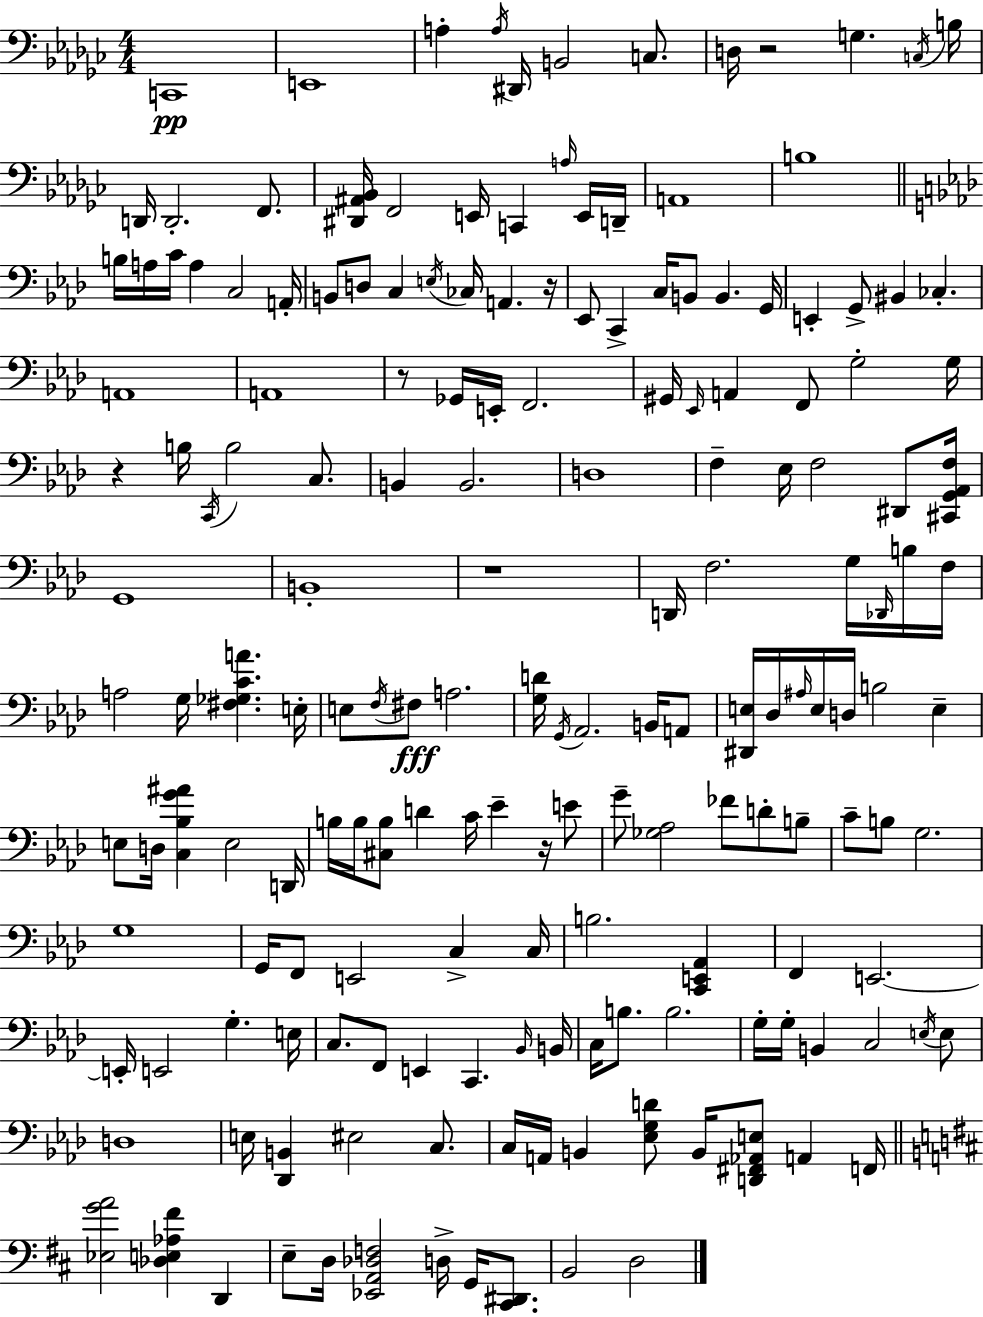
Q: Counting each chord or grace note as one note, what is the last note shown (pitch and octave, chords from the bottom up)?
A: D3